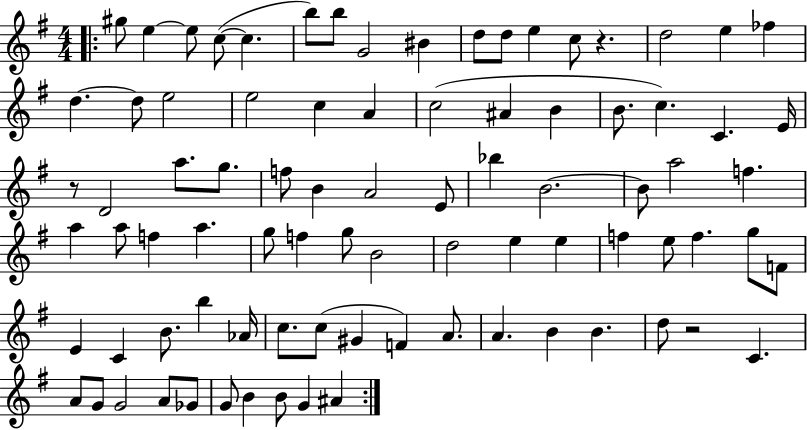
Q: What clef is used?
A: treble